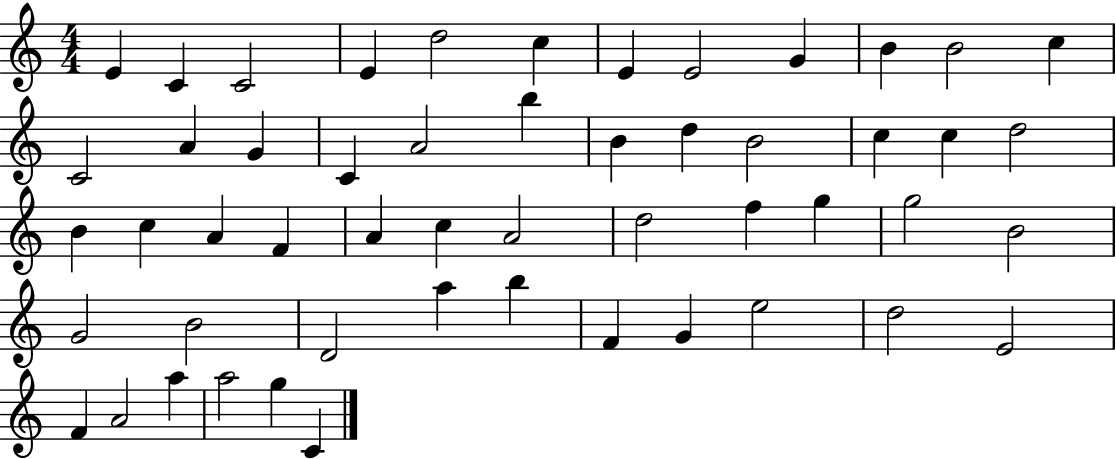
X:1
T:
M:4/4
L:1/8
K:C
E2 C2 C4 | E2 d4 c2 | E2 E4 G2 | B2 B4 c2 |
C4 A2 G2 | C2 A4 b2 | B2 d2 B4 | c2 c2 d4 |
B2 c2 A2 F2 | A2 c2 A4 | d4 f2 g2 | g4 B4 |
G4 B4 | D4 a2 b2 | F2 G2 e4 | d4 E4 |
F2 A4 a2 | a4 g2 C2 |]